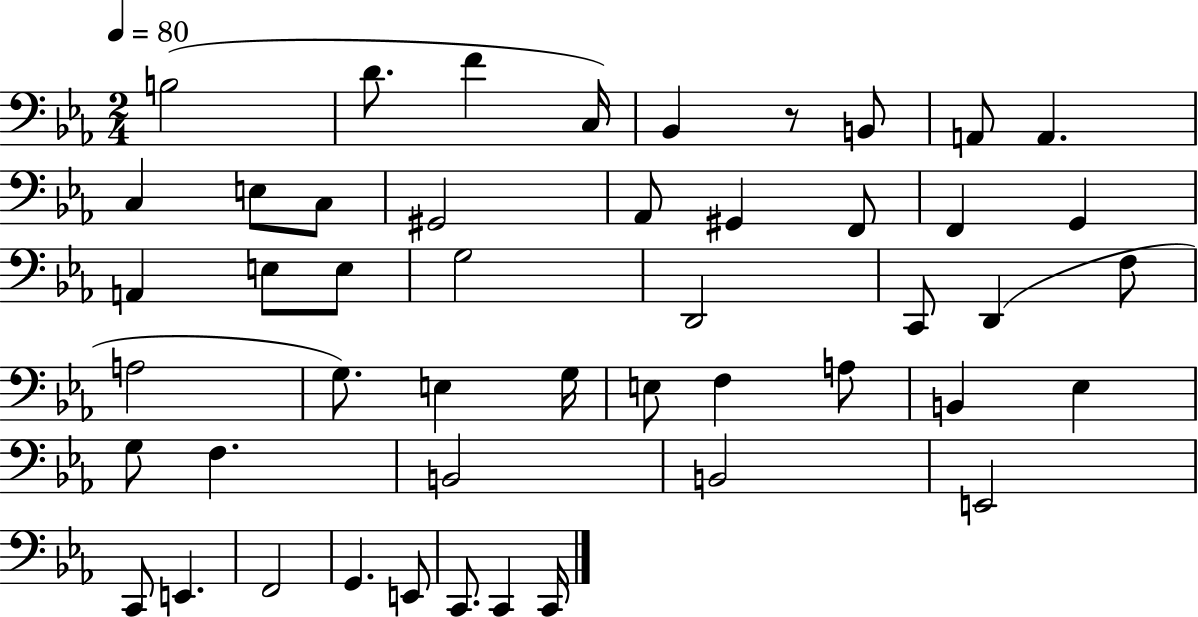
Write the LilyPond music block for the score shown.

{
  \clef bass
  \numericTimeSignature
  \time 2/4
  \key ees \major
  \tempo 4 = 80
  b2( | d'8. f'4 c16) | bes,4 r8 b,8 | a,8 a,4. | \break c4 e8 c8 | gis,2 | aes,8 gis,4 f,8 | f,4 g,4 | \break a,4 e8 e8 | g2 | d,2 | c,8 d,4( f8 | \break a2 | g8.) e4 g16 | e8 f4 a8 | b,4 ees4 | \break g8 f4. | b,2 | b,2 | e,2 | \break c,8 e,4. | f,2 | g,4. e,8 | c,8. c,4 c,16 | \break \bar "|."
}